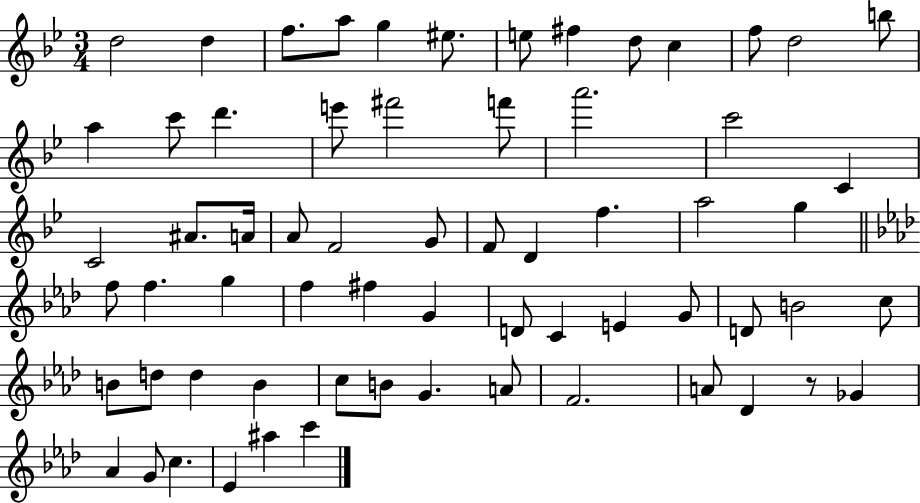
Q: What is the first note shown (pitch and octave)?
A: D5